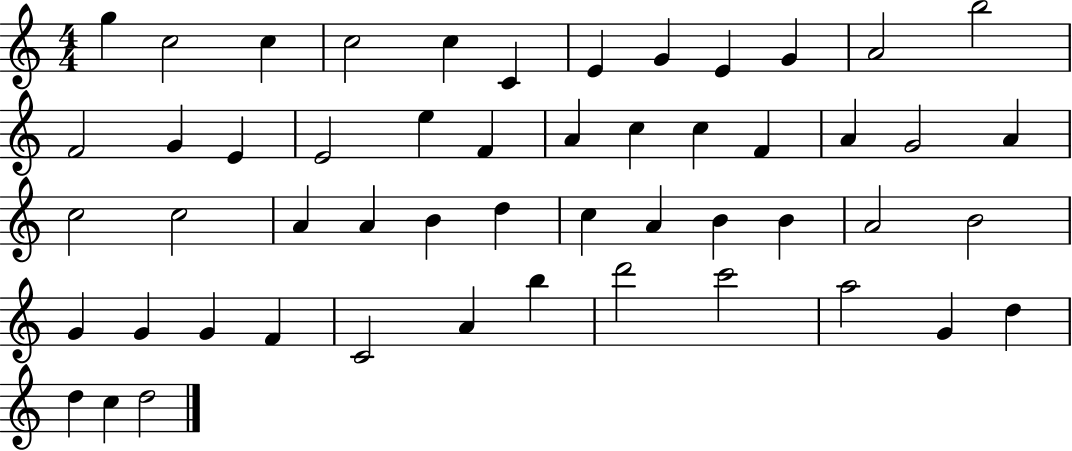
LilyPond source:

{
  \clef treble
  \numericTimeSignature
  \time 4/4
  \key c \major
  g''4 c''2 c''4 | c''2 c''4 c'4 | e'4 g'4 e'4 g'4 | a'2 b''2 | \break f'2 g'4 e'4 | e'2 e''4 f'4 | a'4 c''4 c''4 f'4 | a'4 g'2 a'4 | \break c''2 c''2 | a'4 a'4 b'4 d''4 | c''4 a'4 b'4 b'4 | a'2 b'2 | \break g'4 g'4 g'4 f'4 | c'2 a'4 b''4 | d'''2 c'''2 | a''2 g'4 d''4 | \break d''4 c''4 d''2 | \bar "|."
}